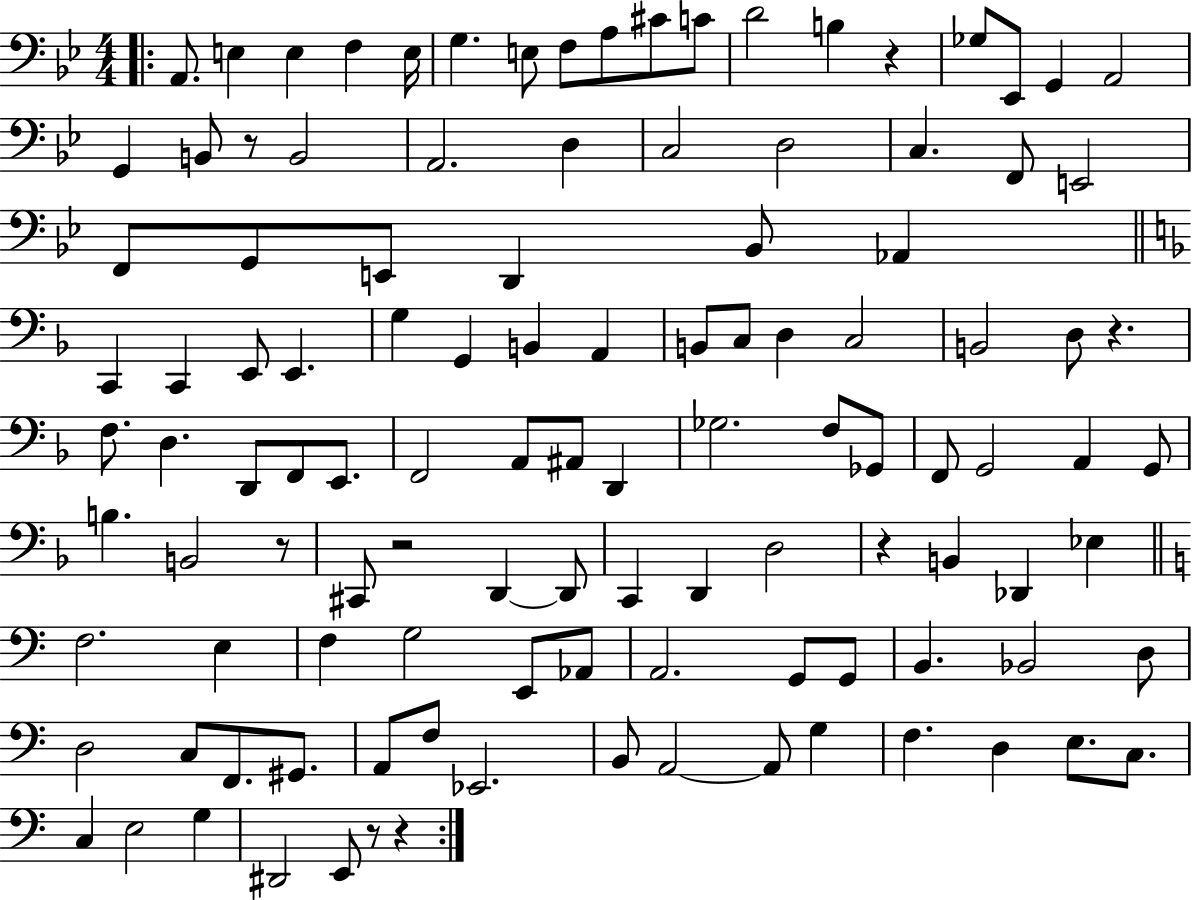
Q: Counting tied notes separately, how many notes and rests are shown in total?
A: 114